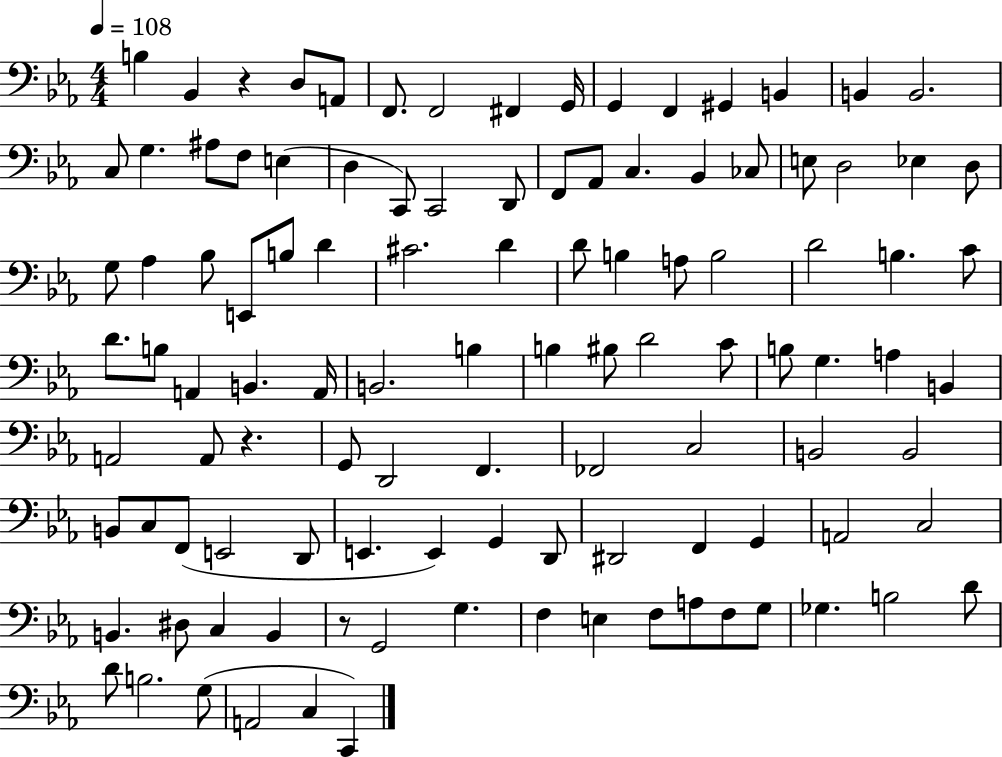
B3/q Bb2/q R/q D3/e A2/e F2/e. F2/h F#2/q G2/s G2/q F2/q G#2/q B2/q B2/q B2/h. C3/e G3/q. A#3/e F3/e E3/q D3/q C2/e C2/h D2/e F2/e Ab2/e C3/q. Bb2/q Cb3/e E3/e D3/h Eb3/q D3/e G3/e Ab3/q Bb3/e E2/e B3/e D4/q C#4/h. D4/q D4/e B3/q A3/e B3/h D4/h B3/q. C4/e D4/e. B3/e A2/q B2/q. A2/s B2/h. B3/q B3/q B#3/e D4/h C4/e B3/e G3/q. A3/q B2/q A2/h A2/e R/q. G2/e D2/h F2/q. Fb2/h C3/h B2/h B2/h B2/e C3/e F2/e E2/h D2/e E2/q. E2/q G2/q D2/e D#2/h F2/q G2/q A2/h C3/h B2/q. D#3/e C3/q B2/q R/e G2/h G3/q. F3/q E3/q F3/e A3/e F3/e G3/e Gb3/q. B3/h D4/e D4/e B3/h. G3/e A2/h C3/q C2/q